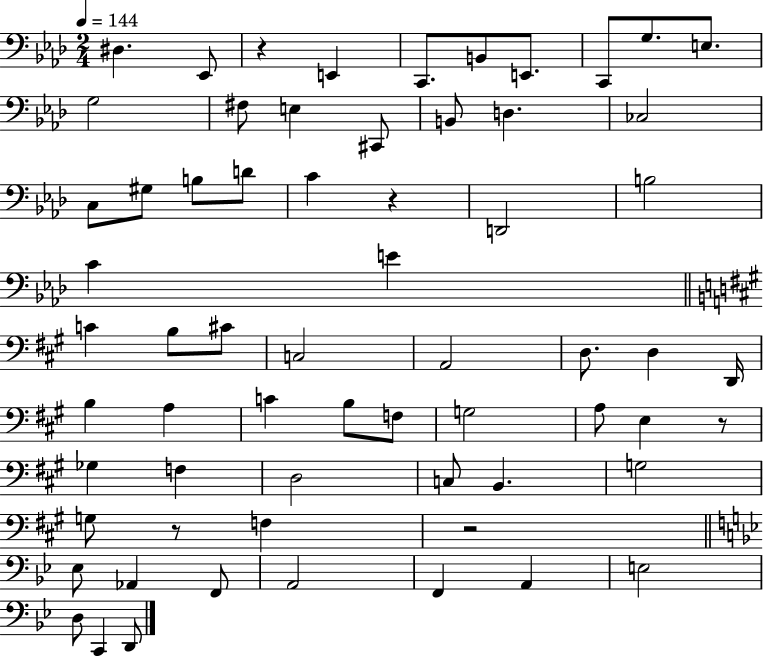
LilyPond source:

{
  \clef bass
  \numericTimeSignature
  \time 2/4
  \key aes \major
  \tempo 4 = 144
  dis4. ees,8 | r4 e,4 | c,8. b,8 e,8. | c,8 g8. e8. | \break g2 | fis8 e4 cis,8 | b,8 d4. | ces2 | \break c8 gis8 b8 d'8 | c'4 r4 | d,2 | b2 | \break c'4 e'4 | \bar "||" \break \key a \major c'4 b8 cis'8 | c2 | a,2 | d8. d4 d,16 | \break b4 a4 | c'4 b8 f8 | g2 | a8 e4 r8 | \break ges4 f4 | d2 | c8 b,4. | g2 | \break g8 r8 f4 | r2 | \bar "||" \break \key bes \major ees8 aes,4 f,8 | a,2 | f,4 a,4 | e2 | \break d8 c,4 d,8 | \bar "|."
}